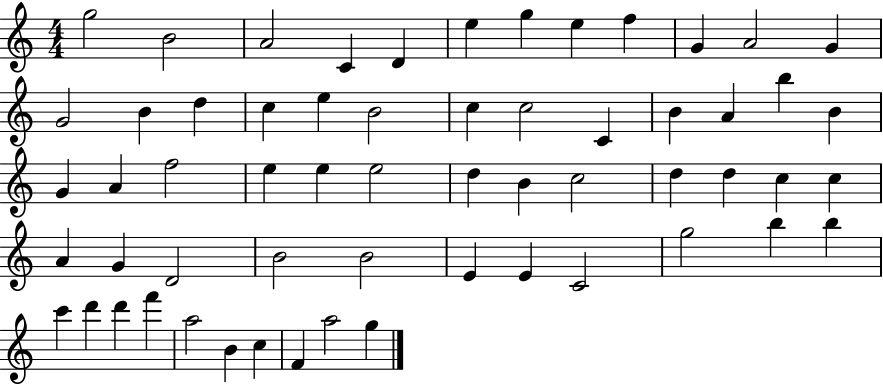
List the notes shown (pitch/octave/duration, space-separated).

G5/h B4/h A4/h C4/q D4/q E5/q G5/q E5/q F5/q G4/q A4/h G4/q G4/h B4/q D5/q C5/q E5/q B4/h C5/q C5/h C4/q B4/q A4/q B5/q B4/q G4/q A4/q F5/h E5/q E5/q E5/h D5/q B4/q C5/h D5/q D5/q C5/q C5/q A4/q G4/q D4/h B4/h B4/h E4/q E4/q C4/h G5/h B5/q B5/q C6/q D6/q D6/q F6/q A5/h B4/q C5/q F4/q A5/h G5/q